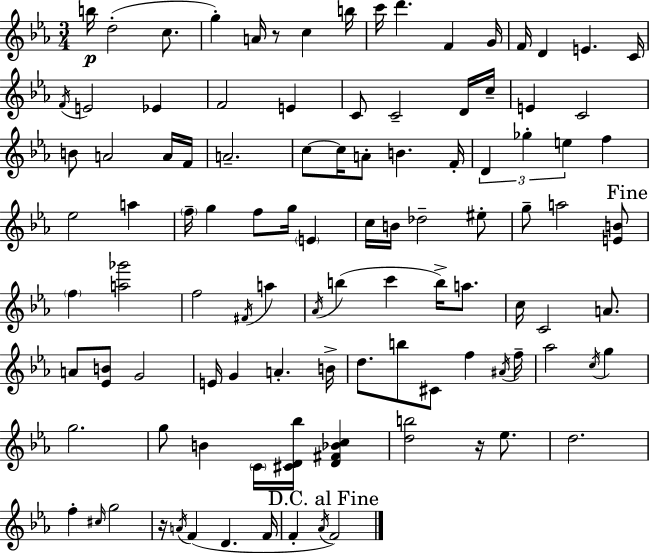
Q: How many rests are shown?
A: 3